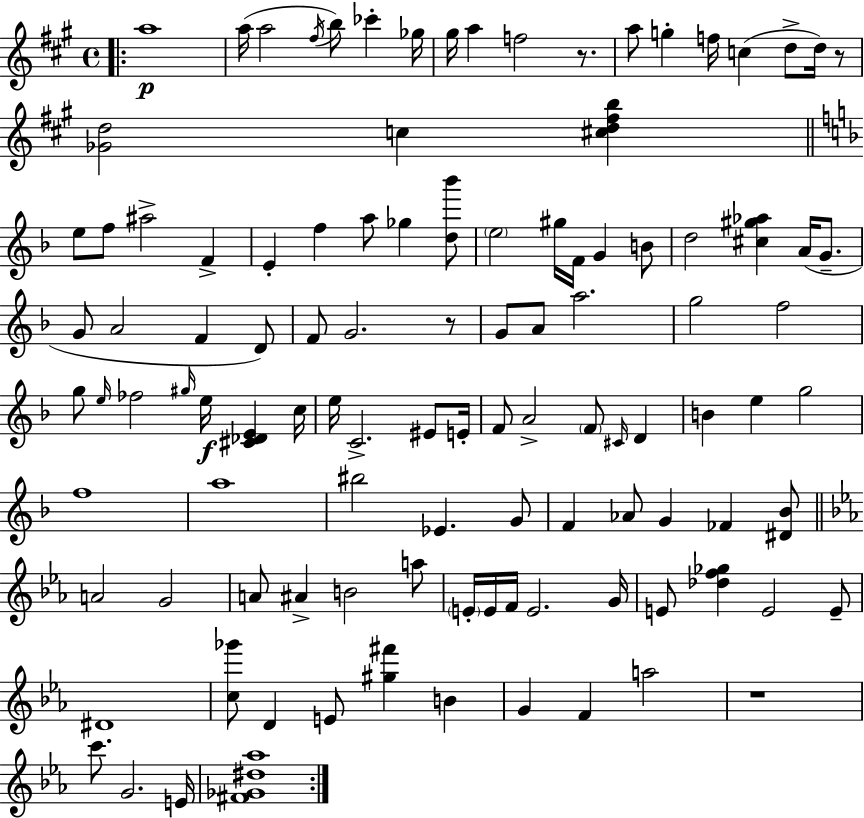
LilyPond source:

{
  \clef treble
  \time 4/4
  \defaultTimeSignature
  \key a \major
  \repeat volta 2 { \bar ".|:" a''1\p | a''16( a''2 \acciaccatura { fis''16 }) b''8 ces'''4-. ges''16 | gis''16 a''4 f''2 r8. | a''8 g''4-. f''16 c''4( d''8-> d''16) r8 | \break <ges' d''>2 c''4 <cis'' d'' fis'' b''>4 | \bar "||" \break \key f \major e''8 f''8 ais''2-> f'4-> | e'4-. f''4 a''8 ges''4 <d'' bes'''>8 | \parenthesize e''2 gis''16 f'16 g'4 b'8 | d''2 <cis'' gis'' aes''>4 a'16( g'8.-- | \break g'8 a'2 f'4 d'8) | f'8 g'2. r8 | g'8 a'8 a''2. | g''2 f''2 | \break g''8 \grace { e''16 } fes''2 \grace { gis''16 }\f e''16 <cis' des' e'>4 c''16 | e''16 c'2.-> eis'8 e'16-. | f'8 a'2-> \parenthesize f'8 \grace { cis'16 } d'4 | b'4 e''4 g''2 | \break f''1 | a''1 | bis''2 ees'4. g'8 | f'4 aes'8 g'4 fes'4 <dis' bes'>8 | \break \bar "||" \break \key ees \major a'2 g'2 | a'8 ais'4-> b'2 a''8 | \parenthesize e'16-. e'16 f'16 e'2. g'16 | e'8 <des'' f'' ges''>4 e'2 e'8-- | \break dis'1 | <c'' ges'''>8 d'4 e'8 <gis'' fis'''>4 b'4 | g'4 f'4 a''2 | r1 | \break c'''8. g'2. e'16 | <fis' ges' dis'' aes''>1 | }
}